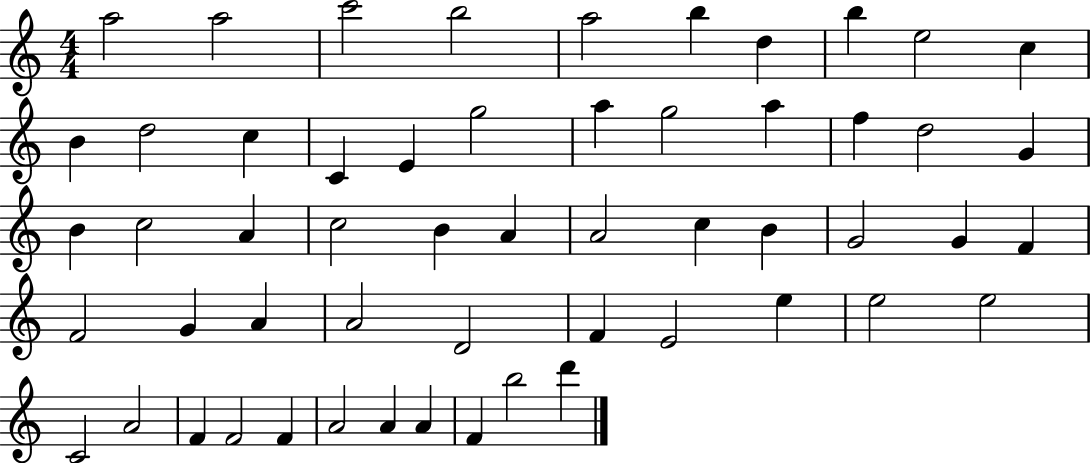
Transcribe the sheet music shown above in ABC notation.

X:1
T:
M:4/4
L:1/8
K:C
a4 a4 | c'4 b4 | a4 b2 d2 | b2 e4 c2 |
B2 d4 c2 | C2 E2 g4 | a2 g4 a2 | f2 d4 G2 |
B2 c4 A2 | c4 B2 A2 | A4 c2 B2 | G4 G2 F2 |
F4 G2 A2 | A4 D4 | F2 E4 e2 | e4 e4 |
C4 A4 | F2 F4 F2 | A4 A2 A2 | F2 b4 d'2 |]